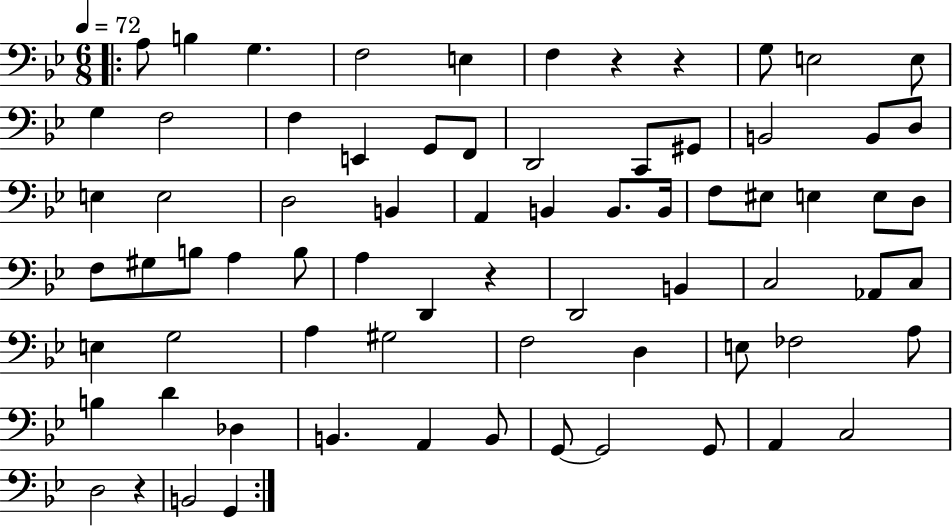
A3/e B3/q G3/q. F3/h E3/q F3/q R/q R/q G3/e E3/h E3/e G3/q F3/h F3/q E2/q G2/e F2/e D2/h C2/e G#2/e B2/h B2/e D3/e E3/q E3/h D3/h B2/q A2/q B2/q B2/e. B2/s F3/e E#3/e E3/q E3/e D3/e F3/e G#3/e B3/e A3/q B3/e A3/q D2/q R/q D2/h B2/q C3/h Ab2/e C3/e E3/q G3/h A3/q G#3/h F3/h D3/q E3/e Fb3/h A3/e B3/q D4/q Db3/q B2/q. A2/q B2/e G2/e G2/h G2/e A2/q C3/h D3/h R/q B2/h G2/q